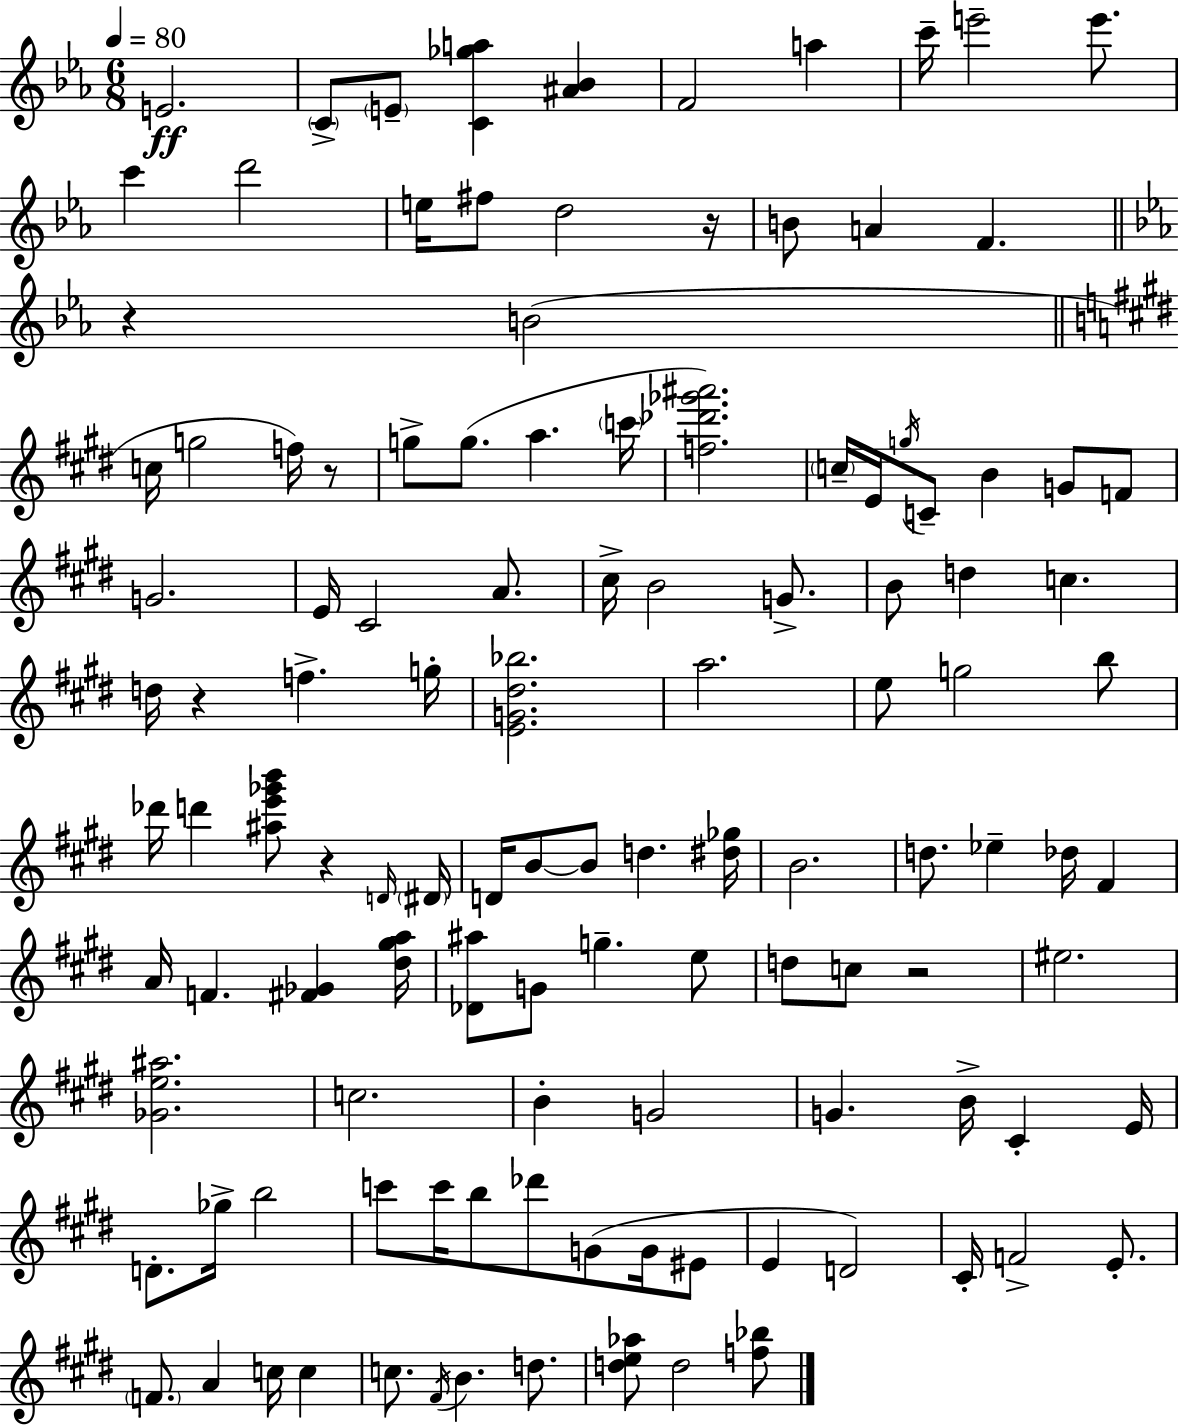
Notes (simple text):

E4/h. C4/e E4/e [C4,Gb5,A5]/q [A#4,Bb4]/q F4/h A5/q C6/s E6/h E6/e. C6/q D6/h E5/s F#5/e D5/h R/s B4/e A4/q F4/q. R/q B4/h C5/s G5/h F5/s R/e G5/e G5/e. A5/q. C6/s [F5,Db6,Gb6,A#6]/h. C5/s E4/s {G5/s} C4/e B4/q G4/e F4/e G4/h. E4/s C#4/h A4/e. C#5/s B4/h G4/e. B4/e D5/q C5/q. D5/s R/q F5/q. G5/s [E4,G4,D#5,Bb5]/h. A5/h. E5/e G5/h B5/e Db6/s D6/q [A#5,E6,Gb6,B6]/e R/q {D4/s} D#4/s D4/s B4/e B4/e D5/q. [D#5,Gb5]/s B4/h. D5/e. Eb5/q Db5/s F#4/q A4/s F4/q. [F#4,Gb4]/q [D#5,G#5,A5]/s [Db4,A#5]/e G4/e G5/q. E5/e D5/e C5/e R/h E#5/h. [Gb4,E5,A#5]/h. C5/h. B4/q G4/h G4/q. B4/s C#4/q E4/s D4/e. Gb5/s B5/h C6/e C6/s B5/e Db6/e G4/e G4/s E#4/e E4/q D4/h C#4/s F4/h E4/e. F4/e. A4/q C5/s C5/q C5/e. {F#4/s} B4/q. D5/e. [D5,E5,Ab5]/e D5/h [F5,Bb5]/e